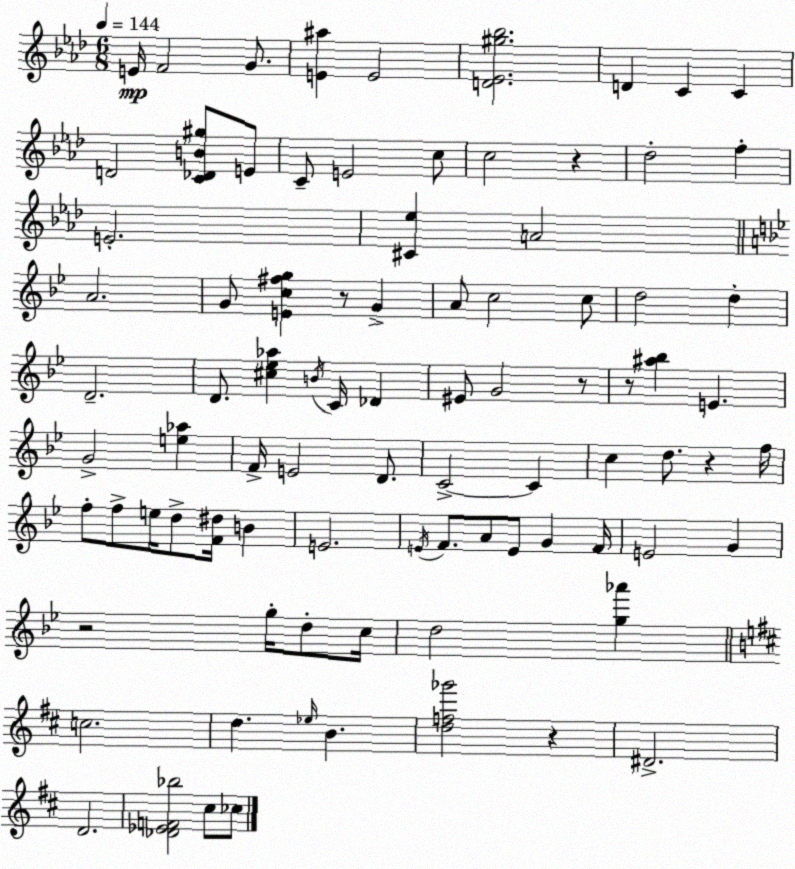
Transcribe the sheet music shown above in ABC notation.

X:1
T:
M:6/8
L:1/8
Q:1/4=144
K:Ab
!mp!=E/2 F4 G3/2 | [=E^a]2 =E4 | [=DE^gb]6 | =D2 C2 C2 |
=D4 [C_D=B^g] =E | !tenuto!C =E4 c | c4 z2 | .d4 .f2 |
.=E6 | [^Ce]2 =A4 ||
K:Bb
A6 | G [=Ec^fg]2 z !accent!G2 | A c4 c | d4 .d2 |
!tenuto!D6 | D3/2 [^ce_a]2 {/=B/2} =C/2 _D2 | ^E G4 z | z [^ab]2 =E3 |
!accent!G4 [=e_a]2 | !accent!F/2 =E4 D3/2 | !accent!C4- C2 | c2 d3/2 z2 f/2 |
.f !accent!f =e/2 !accent!d [F^d]/2 =B2 | =E6 | {/=E/2} F3/2 A =E G2 F/2 | =E4 G2 |
z4 .g/2 .d c/2 | d4 [g_a']2 ||
K:Bm
=c6 | d3 {_e/2} B3 | [d=f_g']4 z2 | !accent!^D6 |
D6 | [_D_E=F_b]4 c _c |]